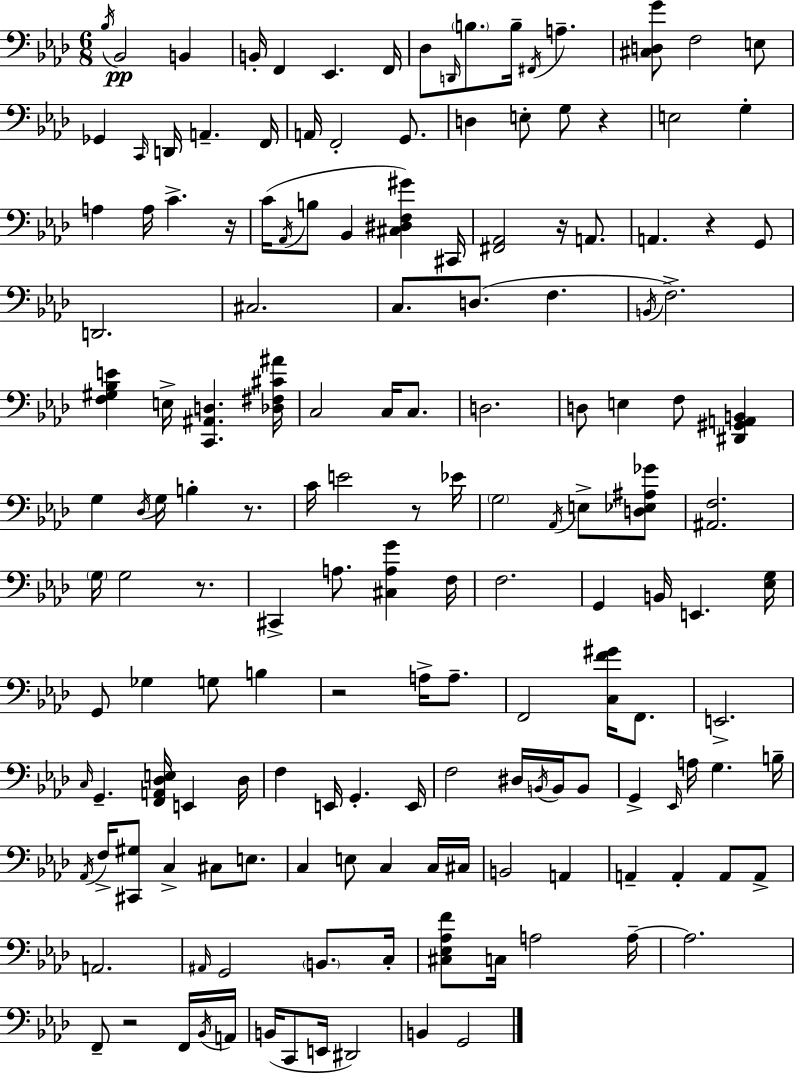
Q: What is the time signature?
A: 6/8